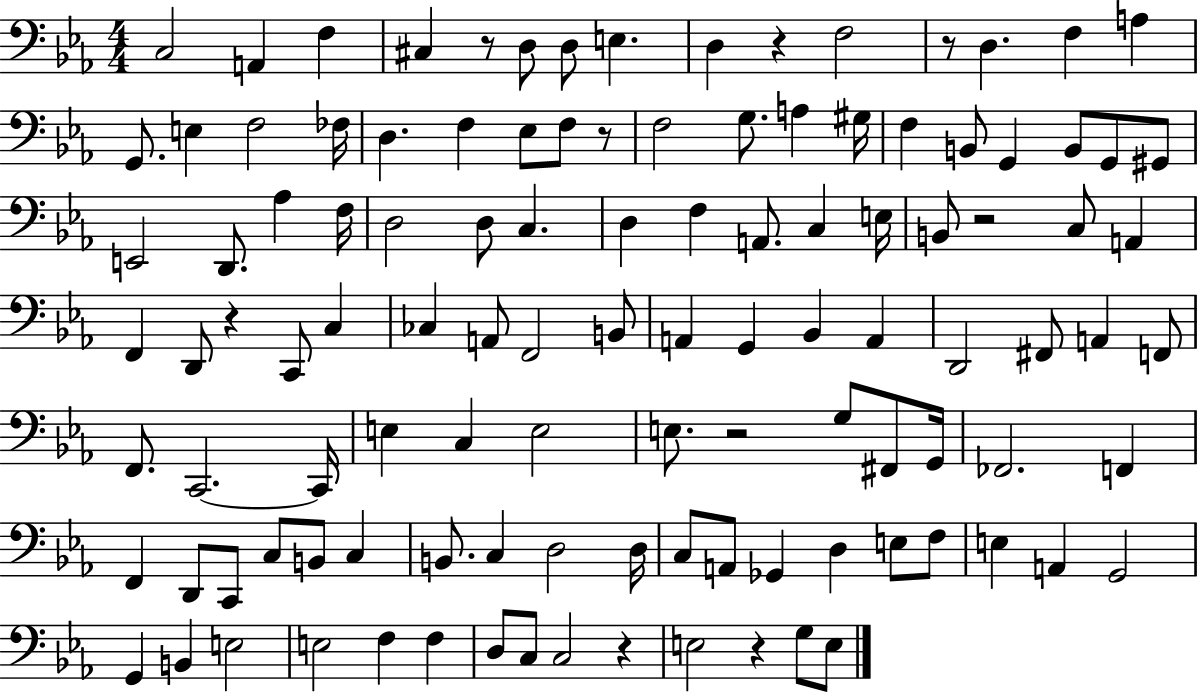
X:1
T:
M:4/4
L:1/8
K:Eb clef=bass
C,4 =A,,2 F,2 | ^C,2 z D, D, =E,3 | D,2 z2 F,4 | z D,3 F,2 =A,2 |
G,,3/2 =E,2 F,4 _F,/2 | D,3 F,2 E, F, z | F,4 G,3/2 =A,2 ^G,/2 | F,2 =B,, G,,2 =B,, G,, ^G,, |
=E,,4 D,,3/2 A,2 F,/2 | D,4 D, C,3 | D,2 F,2 =A,,3/2 C,2 =E,/2 | =B,, z4 C, =A,,2 |
F,,2 D,, z2 C,, C,2 | _C,2 =A,, F,,4 =B,, | =A,,2 G,,2 B,,2 =A,,2 | D,,4 ^F,, =A,,2 =F,, |
F,,3/2 C,,6- C,,/2 | =E,2 C,2 =E,4 | =E,3/2 z4 G, ^F,, G,,/2 | _F,,6 =F,,2 |
F,,2 D,, C,, C, =B,, C,2 | =B,,3/2 C,2 D,4 D,/2 | C, =A,, _G,,2 D,2 =E, F, | =E,2 =A,,2 G,,4 |
G,,2 =B,,2 =E,4 | =E,4 F,2 F,2 | D, C, C,4 z2 | =E,4 z2 G, =E, |]